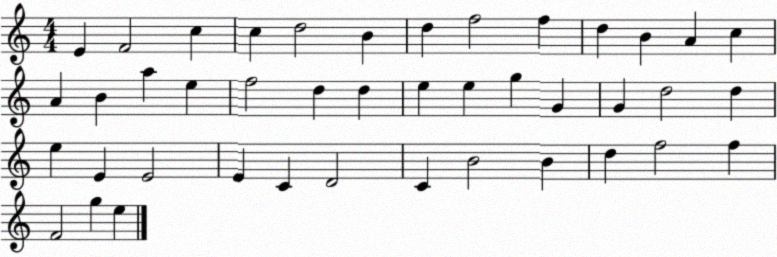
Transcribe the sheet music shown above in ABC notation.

X:1
T:
M:4/4
L:1/8
K:C
E2 F4 c2 | c2 d4 B2 | d2 f4 f2 | d2 B2 A2 c2 |
A2 B2 a2 e2 | f4 d2 d2 | e2 e2 g2 G2 | G2 d4 d2 |
e2 E2 E4 | E2 C2 D4 | C2 B4 B2 | d2 f4 f2 |
F4 g2 e2 |]